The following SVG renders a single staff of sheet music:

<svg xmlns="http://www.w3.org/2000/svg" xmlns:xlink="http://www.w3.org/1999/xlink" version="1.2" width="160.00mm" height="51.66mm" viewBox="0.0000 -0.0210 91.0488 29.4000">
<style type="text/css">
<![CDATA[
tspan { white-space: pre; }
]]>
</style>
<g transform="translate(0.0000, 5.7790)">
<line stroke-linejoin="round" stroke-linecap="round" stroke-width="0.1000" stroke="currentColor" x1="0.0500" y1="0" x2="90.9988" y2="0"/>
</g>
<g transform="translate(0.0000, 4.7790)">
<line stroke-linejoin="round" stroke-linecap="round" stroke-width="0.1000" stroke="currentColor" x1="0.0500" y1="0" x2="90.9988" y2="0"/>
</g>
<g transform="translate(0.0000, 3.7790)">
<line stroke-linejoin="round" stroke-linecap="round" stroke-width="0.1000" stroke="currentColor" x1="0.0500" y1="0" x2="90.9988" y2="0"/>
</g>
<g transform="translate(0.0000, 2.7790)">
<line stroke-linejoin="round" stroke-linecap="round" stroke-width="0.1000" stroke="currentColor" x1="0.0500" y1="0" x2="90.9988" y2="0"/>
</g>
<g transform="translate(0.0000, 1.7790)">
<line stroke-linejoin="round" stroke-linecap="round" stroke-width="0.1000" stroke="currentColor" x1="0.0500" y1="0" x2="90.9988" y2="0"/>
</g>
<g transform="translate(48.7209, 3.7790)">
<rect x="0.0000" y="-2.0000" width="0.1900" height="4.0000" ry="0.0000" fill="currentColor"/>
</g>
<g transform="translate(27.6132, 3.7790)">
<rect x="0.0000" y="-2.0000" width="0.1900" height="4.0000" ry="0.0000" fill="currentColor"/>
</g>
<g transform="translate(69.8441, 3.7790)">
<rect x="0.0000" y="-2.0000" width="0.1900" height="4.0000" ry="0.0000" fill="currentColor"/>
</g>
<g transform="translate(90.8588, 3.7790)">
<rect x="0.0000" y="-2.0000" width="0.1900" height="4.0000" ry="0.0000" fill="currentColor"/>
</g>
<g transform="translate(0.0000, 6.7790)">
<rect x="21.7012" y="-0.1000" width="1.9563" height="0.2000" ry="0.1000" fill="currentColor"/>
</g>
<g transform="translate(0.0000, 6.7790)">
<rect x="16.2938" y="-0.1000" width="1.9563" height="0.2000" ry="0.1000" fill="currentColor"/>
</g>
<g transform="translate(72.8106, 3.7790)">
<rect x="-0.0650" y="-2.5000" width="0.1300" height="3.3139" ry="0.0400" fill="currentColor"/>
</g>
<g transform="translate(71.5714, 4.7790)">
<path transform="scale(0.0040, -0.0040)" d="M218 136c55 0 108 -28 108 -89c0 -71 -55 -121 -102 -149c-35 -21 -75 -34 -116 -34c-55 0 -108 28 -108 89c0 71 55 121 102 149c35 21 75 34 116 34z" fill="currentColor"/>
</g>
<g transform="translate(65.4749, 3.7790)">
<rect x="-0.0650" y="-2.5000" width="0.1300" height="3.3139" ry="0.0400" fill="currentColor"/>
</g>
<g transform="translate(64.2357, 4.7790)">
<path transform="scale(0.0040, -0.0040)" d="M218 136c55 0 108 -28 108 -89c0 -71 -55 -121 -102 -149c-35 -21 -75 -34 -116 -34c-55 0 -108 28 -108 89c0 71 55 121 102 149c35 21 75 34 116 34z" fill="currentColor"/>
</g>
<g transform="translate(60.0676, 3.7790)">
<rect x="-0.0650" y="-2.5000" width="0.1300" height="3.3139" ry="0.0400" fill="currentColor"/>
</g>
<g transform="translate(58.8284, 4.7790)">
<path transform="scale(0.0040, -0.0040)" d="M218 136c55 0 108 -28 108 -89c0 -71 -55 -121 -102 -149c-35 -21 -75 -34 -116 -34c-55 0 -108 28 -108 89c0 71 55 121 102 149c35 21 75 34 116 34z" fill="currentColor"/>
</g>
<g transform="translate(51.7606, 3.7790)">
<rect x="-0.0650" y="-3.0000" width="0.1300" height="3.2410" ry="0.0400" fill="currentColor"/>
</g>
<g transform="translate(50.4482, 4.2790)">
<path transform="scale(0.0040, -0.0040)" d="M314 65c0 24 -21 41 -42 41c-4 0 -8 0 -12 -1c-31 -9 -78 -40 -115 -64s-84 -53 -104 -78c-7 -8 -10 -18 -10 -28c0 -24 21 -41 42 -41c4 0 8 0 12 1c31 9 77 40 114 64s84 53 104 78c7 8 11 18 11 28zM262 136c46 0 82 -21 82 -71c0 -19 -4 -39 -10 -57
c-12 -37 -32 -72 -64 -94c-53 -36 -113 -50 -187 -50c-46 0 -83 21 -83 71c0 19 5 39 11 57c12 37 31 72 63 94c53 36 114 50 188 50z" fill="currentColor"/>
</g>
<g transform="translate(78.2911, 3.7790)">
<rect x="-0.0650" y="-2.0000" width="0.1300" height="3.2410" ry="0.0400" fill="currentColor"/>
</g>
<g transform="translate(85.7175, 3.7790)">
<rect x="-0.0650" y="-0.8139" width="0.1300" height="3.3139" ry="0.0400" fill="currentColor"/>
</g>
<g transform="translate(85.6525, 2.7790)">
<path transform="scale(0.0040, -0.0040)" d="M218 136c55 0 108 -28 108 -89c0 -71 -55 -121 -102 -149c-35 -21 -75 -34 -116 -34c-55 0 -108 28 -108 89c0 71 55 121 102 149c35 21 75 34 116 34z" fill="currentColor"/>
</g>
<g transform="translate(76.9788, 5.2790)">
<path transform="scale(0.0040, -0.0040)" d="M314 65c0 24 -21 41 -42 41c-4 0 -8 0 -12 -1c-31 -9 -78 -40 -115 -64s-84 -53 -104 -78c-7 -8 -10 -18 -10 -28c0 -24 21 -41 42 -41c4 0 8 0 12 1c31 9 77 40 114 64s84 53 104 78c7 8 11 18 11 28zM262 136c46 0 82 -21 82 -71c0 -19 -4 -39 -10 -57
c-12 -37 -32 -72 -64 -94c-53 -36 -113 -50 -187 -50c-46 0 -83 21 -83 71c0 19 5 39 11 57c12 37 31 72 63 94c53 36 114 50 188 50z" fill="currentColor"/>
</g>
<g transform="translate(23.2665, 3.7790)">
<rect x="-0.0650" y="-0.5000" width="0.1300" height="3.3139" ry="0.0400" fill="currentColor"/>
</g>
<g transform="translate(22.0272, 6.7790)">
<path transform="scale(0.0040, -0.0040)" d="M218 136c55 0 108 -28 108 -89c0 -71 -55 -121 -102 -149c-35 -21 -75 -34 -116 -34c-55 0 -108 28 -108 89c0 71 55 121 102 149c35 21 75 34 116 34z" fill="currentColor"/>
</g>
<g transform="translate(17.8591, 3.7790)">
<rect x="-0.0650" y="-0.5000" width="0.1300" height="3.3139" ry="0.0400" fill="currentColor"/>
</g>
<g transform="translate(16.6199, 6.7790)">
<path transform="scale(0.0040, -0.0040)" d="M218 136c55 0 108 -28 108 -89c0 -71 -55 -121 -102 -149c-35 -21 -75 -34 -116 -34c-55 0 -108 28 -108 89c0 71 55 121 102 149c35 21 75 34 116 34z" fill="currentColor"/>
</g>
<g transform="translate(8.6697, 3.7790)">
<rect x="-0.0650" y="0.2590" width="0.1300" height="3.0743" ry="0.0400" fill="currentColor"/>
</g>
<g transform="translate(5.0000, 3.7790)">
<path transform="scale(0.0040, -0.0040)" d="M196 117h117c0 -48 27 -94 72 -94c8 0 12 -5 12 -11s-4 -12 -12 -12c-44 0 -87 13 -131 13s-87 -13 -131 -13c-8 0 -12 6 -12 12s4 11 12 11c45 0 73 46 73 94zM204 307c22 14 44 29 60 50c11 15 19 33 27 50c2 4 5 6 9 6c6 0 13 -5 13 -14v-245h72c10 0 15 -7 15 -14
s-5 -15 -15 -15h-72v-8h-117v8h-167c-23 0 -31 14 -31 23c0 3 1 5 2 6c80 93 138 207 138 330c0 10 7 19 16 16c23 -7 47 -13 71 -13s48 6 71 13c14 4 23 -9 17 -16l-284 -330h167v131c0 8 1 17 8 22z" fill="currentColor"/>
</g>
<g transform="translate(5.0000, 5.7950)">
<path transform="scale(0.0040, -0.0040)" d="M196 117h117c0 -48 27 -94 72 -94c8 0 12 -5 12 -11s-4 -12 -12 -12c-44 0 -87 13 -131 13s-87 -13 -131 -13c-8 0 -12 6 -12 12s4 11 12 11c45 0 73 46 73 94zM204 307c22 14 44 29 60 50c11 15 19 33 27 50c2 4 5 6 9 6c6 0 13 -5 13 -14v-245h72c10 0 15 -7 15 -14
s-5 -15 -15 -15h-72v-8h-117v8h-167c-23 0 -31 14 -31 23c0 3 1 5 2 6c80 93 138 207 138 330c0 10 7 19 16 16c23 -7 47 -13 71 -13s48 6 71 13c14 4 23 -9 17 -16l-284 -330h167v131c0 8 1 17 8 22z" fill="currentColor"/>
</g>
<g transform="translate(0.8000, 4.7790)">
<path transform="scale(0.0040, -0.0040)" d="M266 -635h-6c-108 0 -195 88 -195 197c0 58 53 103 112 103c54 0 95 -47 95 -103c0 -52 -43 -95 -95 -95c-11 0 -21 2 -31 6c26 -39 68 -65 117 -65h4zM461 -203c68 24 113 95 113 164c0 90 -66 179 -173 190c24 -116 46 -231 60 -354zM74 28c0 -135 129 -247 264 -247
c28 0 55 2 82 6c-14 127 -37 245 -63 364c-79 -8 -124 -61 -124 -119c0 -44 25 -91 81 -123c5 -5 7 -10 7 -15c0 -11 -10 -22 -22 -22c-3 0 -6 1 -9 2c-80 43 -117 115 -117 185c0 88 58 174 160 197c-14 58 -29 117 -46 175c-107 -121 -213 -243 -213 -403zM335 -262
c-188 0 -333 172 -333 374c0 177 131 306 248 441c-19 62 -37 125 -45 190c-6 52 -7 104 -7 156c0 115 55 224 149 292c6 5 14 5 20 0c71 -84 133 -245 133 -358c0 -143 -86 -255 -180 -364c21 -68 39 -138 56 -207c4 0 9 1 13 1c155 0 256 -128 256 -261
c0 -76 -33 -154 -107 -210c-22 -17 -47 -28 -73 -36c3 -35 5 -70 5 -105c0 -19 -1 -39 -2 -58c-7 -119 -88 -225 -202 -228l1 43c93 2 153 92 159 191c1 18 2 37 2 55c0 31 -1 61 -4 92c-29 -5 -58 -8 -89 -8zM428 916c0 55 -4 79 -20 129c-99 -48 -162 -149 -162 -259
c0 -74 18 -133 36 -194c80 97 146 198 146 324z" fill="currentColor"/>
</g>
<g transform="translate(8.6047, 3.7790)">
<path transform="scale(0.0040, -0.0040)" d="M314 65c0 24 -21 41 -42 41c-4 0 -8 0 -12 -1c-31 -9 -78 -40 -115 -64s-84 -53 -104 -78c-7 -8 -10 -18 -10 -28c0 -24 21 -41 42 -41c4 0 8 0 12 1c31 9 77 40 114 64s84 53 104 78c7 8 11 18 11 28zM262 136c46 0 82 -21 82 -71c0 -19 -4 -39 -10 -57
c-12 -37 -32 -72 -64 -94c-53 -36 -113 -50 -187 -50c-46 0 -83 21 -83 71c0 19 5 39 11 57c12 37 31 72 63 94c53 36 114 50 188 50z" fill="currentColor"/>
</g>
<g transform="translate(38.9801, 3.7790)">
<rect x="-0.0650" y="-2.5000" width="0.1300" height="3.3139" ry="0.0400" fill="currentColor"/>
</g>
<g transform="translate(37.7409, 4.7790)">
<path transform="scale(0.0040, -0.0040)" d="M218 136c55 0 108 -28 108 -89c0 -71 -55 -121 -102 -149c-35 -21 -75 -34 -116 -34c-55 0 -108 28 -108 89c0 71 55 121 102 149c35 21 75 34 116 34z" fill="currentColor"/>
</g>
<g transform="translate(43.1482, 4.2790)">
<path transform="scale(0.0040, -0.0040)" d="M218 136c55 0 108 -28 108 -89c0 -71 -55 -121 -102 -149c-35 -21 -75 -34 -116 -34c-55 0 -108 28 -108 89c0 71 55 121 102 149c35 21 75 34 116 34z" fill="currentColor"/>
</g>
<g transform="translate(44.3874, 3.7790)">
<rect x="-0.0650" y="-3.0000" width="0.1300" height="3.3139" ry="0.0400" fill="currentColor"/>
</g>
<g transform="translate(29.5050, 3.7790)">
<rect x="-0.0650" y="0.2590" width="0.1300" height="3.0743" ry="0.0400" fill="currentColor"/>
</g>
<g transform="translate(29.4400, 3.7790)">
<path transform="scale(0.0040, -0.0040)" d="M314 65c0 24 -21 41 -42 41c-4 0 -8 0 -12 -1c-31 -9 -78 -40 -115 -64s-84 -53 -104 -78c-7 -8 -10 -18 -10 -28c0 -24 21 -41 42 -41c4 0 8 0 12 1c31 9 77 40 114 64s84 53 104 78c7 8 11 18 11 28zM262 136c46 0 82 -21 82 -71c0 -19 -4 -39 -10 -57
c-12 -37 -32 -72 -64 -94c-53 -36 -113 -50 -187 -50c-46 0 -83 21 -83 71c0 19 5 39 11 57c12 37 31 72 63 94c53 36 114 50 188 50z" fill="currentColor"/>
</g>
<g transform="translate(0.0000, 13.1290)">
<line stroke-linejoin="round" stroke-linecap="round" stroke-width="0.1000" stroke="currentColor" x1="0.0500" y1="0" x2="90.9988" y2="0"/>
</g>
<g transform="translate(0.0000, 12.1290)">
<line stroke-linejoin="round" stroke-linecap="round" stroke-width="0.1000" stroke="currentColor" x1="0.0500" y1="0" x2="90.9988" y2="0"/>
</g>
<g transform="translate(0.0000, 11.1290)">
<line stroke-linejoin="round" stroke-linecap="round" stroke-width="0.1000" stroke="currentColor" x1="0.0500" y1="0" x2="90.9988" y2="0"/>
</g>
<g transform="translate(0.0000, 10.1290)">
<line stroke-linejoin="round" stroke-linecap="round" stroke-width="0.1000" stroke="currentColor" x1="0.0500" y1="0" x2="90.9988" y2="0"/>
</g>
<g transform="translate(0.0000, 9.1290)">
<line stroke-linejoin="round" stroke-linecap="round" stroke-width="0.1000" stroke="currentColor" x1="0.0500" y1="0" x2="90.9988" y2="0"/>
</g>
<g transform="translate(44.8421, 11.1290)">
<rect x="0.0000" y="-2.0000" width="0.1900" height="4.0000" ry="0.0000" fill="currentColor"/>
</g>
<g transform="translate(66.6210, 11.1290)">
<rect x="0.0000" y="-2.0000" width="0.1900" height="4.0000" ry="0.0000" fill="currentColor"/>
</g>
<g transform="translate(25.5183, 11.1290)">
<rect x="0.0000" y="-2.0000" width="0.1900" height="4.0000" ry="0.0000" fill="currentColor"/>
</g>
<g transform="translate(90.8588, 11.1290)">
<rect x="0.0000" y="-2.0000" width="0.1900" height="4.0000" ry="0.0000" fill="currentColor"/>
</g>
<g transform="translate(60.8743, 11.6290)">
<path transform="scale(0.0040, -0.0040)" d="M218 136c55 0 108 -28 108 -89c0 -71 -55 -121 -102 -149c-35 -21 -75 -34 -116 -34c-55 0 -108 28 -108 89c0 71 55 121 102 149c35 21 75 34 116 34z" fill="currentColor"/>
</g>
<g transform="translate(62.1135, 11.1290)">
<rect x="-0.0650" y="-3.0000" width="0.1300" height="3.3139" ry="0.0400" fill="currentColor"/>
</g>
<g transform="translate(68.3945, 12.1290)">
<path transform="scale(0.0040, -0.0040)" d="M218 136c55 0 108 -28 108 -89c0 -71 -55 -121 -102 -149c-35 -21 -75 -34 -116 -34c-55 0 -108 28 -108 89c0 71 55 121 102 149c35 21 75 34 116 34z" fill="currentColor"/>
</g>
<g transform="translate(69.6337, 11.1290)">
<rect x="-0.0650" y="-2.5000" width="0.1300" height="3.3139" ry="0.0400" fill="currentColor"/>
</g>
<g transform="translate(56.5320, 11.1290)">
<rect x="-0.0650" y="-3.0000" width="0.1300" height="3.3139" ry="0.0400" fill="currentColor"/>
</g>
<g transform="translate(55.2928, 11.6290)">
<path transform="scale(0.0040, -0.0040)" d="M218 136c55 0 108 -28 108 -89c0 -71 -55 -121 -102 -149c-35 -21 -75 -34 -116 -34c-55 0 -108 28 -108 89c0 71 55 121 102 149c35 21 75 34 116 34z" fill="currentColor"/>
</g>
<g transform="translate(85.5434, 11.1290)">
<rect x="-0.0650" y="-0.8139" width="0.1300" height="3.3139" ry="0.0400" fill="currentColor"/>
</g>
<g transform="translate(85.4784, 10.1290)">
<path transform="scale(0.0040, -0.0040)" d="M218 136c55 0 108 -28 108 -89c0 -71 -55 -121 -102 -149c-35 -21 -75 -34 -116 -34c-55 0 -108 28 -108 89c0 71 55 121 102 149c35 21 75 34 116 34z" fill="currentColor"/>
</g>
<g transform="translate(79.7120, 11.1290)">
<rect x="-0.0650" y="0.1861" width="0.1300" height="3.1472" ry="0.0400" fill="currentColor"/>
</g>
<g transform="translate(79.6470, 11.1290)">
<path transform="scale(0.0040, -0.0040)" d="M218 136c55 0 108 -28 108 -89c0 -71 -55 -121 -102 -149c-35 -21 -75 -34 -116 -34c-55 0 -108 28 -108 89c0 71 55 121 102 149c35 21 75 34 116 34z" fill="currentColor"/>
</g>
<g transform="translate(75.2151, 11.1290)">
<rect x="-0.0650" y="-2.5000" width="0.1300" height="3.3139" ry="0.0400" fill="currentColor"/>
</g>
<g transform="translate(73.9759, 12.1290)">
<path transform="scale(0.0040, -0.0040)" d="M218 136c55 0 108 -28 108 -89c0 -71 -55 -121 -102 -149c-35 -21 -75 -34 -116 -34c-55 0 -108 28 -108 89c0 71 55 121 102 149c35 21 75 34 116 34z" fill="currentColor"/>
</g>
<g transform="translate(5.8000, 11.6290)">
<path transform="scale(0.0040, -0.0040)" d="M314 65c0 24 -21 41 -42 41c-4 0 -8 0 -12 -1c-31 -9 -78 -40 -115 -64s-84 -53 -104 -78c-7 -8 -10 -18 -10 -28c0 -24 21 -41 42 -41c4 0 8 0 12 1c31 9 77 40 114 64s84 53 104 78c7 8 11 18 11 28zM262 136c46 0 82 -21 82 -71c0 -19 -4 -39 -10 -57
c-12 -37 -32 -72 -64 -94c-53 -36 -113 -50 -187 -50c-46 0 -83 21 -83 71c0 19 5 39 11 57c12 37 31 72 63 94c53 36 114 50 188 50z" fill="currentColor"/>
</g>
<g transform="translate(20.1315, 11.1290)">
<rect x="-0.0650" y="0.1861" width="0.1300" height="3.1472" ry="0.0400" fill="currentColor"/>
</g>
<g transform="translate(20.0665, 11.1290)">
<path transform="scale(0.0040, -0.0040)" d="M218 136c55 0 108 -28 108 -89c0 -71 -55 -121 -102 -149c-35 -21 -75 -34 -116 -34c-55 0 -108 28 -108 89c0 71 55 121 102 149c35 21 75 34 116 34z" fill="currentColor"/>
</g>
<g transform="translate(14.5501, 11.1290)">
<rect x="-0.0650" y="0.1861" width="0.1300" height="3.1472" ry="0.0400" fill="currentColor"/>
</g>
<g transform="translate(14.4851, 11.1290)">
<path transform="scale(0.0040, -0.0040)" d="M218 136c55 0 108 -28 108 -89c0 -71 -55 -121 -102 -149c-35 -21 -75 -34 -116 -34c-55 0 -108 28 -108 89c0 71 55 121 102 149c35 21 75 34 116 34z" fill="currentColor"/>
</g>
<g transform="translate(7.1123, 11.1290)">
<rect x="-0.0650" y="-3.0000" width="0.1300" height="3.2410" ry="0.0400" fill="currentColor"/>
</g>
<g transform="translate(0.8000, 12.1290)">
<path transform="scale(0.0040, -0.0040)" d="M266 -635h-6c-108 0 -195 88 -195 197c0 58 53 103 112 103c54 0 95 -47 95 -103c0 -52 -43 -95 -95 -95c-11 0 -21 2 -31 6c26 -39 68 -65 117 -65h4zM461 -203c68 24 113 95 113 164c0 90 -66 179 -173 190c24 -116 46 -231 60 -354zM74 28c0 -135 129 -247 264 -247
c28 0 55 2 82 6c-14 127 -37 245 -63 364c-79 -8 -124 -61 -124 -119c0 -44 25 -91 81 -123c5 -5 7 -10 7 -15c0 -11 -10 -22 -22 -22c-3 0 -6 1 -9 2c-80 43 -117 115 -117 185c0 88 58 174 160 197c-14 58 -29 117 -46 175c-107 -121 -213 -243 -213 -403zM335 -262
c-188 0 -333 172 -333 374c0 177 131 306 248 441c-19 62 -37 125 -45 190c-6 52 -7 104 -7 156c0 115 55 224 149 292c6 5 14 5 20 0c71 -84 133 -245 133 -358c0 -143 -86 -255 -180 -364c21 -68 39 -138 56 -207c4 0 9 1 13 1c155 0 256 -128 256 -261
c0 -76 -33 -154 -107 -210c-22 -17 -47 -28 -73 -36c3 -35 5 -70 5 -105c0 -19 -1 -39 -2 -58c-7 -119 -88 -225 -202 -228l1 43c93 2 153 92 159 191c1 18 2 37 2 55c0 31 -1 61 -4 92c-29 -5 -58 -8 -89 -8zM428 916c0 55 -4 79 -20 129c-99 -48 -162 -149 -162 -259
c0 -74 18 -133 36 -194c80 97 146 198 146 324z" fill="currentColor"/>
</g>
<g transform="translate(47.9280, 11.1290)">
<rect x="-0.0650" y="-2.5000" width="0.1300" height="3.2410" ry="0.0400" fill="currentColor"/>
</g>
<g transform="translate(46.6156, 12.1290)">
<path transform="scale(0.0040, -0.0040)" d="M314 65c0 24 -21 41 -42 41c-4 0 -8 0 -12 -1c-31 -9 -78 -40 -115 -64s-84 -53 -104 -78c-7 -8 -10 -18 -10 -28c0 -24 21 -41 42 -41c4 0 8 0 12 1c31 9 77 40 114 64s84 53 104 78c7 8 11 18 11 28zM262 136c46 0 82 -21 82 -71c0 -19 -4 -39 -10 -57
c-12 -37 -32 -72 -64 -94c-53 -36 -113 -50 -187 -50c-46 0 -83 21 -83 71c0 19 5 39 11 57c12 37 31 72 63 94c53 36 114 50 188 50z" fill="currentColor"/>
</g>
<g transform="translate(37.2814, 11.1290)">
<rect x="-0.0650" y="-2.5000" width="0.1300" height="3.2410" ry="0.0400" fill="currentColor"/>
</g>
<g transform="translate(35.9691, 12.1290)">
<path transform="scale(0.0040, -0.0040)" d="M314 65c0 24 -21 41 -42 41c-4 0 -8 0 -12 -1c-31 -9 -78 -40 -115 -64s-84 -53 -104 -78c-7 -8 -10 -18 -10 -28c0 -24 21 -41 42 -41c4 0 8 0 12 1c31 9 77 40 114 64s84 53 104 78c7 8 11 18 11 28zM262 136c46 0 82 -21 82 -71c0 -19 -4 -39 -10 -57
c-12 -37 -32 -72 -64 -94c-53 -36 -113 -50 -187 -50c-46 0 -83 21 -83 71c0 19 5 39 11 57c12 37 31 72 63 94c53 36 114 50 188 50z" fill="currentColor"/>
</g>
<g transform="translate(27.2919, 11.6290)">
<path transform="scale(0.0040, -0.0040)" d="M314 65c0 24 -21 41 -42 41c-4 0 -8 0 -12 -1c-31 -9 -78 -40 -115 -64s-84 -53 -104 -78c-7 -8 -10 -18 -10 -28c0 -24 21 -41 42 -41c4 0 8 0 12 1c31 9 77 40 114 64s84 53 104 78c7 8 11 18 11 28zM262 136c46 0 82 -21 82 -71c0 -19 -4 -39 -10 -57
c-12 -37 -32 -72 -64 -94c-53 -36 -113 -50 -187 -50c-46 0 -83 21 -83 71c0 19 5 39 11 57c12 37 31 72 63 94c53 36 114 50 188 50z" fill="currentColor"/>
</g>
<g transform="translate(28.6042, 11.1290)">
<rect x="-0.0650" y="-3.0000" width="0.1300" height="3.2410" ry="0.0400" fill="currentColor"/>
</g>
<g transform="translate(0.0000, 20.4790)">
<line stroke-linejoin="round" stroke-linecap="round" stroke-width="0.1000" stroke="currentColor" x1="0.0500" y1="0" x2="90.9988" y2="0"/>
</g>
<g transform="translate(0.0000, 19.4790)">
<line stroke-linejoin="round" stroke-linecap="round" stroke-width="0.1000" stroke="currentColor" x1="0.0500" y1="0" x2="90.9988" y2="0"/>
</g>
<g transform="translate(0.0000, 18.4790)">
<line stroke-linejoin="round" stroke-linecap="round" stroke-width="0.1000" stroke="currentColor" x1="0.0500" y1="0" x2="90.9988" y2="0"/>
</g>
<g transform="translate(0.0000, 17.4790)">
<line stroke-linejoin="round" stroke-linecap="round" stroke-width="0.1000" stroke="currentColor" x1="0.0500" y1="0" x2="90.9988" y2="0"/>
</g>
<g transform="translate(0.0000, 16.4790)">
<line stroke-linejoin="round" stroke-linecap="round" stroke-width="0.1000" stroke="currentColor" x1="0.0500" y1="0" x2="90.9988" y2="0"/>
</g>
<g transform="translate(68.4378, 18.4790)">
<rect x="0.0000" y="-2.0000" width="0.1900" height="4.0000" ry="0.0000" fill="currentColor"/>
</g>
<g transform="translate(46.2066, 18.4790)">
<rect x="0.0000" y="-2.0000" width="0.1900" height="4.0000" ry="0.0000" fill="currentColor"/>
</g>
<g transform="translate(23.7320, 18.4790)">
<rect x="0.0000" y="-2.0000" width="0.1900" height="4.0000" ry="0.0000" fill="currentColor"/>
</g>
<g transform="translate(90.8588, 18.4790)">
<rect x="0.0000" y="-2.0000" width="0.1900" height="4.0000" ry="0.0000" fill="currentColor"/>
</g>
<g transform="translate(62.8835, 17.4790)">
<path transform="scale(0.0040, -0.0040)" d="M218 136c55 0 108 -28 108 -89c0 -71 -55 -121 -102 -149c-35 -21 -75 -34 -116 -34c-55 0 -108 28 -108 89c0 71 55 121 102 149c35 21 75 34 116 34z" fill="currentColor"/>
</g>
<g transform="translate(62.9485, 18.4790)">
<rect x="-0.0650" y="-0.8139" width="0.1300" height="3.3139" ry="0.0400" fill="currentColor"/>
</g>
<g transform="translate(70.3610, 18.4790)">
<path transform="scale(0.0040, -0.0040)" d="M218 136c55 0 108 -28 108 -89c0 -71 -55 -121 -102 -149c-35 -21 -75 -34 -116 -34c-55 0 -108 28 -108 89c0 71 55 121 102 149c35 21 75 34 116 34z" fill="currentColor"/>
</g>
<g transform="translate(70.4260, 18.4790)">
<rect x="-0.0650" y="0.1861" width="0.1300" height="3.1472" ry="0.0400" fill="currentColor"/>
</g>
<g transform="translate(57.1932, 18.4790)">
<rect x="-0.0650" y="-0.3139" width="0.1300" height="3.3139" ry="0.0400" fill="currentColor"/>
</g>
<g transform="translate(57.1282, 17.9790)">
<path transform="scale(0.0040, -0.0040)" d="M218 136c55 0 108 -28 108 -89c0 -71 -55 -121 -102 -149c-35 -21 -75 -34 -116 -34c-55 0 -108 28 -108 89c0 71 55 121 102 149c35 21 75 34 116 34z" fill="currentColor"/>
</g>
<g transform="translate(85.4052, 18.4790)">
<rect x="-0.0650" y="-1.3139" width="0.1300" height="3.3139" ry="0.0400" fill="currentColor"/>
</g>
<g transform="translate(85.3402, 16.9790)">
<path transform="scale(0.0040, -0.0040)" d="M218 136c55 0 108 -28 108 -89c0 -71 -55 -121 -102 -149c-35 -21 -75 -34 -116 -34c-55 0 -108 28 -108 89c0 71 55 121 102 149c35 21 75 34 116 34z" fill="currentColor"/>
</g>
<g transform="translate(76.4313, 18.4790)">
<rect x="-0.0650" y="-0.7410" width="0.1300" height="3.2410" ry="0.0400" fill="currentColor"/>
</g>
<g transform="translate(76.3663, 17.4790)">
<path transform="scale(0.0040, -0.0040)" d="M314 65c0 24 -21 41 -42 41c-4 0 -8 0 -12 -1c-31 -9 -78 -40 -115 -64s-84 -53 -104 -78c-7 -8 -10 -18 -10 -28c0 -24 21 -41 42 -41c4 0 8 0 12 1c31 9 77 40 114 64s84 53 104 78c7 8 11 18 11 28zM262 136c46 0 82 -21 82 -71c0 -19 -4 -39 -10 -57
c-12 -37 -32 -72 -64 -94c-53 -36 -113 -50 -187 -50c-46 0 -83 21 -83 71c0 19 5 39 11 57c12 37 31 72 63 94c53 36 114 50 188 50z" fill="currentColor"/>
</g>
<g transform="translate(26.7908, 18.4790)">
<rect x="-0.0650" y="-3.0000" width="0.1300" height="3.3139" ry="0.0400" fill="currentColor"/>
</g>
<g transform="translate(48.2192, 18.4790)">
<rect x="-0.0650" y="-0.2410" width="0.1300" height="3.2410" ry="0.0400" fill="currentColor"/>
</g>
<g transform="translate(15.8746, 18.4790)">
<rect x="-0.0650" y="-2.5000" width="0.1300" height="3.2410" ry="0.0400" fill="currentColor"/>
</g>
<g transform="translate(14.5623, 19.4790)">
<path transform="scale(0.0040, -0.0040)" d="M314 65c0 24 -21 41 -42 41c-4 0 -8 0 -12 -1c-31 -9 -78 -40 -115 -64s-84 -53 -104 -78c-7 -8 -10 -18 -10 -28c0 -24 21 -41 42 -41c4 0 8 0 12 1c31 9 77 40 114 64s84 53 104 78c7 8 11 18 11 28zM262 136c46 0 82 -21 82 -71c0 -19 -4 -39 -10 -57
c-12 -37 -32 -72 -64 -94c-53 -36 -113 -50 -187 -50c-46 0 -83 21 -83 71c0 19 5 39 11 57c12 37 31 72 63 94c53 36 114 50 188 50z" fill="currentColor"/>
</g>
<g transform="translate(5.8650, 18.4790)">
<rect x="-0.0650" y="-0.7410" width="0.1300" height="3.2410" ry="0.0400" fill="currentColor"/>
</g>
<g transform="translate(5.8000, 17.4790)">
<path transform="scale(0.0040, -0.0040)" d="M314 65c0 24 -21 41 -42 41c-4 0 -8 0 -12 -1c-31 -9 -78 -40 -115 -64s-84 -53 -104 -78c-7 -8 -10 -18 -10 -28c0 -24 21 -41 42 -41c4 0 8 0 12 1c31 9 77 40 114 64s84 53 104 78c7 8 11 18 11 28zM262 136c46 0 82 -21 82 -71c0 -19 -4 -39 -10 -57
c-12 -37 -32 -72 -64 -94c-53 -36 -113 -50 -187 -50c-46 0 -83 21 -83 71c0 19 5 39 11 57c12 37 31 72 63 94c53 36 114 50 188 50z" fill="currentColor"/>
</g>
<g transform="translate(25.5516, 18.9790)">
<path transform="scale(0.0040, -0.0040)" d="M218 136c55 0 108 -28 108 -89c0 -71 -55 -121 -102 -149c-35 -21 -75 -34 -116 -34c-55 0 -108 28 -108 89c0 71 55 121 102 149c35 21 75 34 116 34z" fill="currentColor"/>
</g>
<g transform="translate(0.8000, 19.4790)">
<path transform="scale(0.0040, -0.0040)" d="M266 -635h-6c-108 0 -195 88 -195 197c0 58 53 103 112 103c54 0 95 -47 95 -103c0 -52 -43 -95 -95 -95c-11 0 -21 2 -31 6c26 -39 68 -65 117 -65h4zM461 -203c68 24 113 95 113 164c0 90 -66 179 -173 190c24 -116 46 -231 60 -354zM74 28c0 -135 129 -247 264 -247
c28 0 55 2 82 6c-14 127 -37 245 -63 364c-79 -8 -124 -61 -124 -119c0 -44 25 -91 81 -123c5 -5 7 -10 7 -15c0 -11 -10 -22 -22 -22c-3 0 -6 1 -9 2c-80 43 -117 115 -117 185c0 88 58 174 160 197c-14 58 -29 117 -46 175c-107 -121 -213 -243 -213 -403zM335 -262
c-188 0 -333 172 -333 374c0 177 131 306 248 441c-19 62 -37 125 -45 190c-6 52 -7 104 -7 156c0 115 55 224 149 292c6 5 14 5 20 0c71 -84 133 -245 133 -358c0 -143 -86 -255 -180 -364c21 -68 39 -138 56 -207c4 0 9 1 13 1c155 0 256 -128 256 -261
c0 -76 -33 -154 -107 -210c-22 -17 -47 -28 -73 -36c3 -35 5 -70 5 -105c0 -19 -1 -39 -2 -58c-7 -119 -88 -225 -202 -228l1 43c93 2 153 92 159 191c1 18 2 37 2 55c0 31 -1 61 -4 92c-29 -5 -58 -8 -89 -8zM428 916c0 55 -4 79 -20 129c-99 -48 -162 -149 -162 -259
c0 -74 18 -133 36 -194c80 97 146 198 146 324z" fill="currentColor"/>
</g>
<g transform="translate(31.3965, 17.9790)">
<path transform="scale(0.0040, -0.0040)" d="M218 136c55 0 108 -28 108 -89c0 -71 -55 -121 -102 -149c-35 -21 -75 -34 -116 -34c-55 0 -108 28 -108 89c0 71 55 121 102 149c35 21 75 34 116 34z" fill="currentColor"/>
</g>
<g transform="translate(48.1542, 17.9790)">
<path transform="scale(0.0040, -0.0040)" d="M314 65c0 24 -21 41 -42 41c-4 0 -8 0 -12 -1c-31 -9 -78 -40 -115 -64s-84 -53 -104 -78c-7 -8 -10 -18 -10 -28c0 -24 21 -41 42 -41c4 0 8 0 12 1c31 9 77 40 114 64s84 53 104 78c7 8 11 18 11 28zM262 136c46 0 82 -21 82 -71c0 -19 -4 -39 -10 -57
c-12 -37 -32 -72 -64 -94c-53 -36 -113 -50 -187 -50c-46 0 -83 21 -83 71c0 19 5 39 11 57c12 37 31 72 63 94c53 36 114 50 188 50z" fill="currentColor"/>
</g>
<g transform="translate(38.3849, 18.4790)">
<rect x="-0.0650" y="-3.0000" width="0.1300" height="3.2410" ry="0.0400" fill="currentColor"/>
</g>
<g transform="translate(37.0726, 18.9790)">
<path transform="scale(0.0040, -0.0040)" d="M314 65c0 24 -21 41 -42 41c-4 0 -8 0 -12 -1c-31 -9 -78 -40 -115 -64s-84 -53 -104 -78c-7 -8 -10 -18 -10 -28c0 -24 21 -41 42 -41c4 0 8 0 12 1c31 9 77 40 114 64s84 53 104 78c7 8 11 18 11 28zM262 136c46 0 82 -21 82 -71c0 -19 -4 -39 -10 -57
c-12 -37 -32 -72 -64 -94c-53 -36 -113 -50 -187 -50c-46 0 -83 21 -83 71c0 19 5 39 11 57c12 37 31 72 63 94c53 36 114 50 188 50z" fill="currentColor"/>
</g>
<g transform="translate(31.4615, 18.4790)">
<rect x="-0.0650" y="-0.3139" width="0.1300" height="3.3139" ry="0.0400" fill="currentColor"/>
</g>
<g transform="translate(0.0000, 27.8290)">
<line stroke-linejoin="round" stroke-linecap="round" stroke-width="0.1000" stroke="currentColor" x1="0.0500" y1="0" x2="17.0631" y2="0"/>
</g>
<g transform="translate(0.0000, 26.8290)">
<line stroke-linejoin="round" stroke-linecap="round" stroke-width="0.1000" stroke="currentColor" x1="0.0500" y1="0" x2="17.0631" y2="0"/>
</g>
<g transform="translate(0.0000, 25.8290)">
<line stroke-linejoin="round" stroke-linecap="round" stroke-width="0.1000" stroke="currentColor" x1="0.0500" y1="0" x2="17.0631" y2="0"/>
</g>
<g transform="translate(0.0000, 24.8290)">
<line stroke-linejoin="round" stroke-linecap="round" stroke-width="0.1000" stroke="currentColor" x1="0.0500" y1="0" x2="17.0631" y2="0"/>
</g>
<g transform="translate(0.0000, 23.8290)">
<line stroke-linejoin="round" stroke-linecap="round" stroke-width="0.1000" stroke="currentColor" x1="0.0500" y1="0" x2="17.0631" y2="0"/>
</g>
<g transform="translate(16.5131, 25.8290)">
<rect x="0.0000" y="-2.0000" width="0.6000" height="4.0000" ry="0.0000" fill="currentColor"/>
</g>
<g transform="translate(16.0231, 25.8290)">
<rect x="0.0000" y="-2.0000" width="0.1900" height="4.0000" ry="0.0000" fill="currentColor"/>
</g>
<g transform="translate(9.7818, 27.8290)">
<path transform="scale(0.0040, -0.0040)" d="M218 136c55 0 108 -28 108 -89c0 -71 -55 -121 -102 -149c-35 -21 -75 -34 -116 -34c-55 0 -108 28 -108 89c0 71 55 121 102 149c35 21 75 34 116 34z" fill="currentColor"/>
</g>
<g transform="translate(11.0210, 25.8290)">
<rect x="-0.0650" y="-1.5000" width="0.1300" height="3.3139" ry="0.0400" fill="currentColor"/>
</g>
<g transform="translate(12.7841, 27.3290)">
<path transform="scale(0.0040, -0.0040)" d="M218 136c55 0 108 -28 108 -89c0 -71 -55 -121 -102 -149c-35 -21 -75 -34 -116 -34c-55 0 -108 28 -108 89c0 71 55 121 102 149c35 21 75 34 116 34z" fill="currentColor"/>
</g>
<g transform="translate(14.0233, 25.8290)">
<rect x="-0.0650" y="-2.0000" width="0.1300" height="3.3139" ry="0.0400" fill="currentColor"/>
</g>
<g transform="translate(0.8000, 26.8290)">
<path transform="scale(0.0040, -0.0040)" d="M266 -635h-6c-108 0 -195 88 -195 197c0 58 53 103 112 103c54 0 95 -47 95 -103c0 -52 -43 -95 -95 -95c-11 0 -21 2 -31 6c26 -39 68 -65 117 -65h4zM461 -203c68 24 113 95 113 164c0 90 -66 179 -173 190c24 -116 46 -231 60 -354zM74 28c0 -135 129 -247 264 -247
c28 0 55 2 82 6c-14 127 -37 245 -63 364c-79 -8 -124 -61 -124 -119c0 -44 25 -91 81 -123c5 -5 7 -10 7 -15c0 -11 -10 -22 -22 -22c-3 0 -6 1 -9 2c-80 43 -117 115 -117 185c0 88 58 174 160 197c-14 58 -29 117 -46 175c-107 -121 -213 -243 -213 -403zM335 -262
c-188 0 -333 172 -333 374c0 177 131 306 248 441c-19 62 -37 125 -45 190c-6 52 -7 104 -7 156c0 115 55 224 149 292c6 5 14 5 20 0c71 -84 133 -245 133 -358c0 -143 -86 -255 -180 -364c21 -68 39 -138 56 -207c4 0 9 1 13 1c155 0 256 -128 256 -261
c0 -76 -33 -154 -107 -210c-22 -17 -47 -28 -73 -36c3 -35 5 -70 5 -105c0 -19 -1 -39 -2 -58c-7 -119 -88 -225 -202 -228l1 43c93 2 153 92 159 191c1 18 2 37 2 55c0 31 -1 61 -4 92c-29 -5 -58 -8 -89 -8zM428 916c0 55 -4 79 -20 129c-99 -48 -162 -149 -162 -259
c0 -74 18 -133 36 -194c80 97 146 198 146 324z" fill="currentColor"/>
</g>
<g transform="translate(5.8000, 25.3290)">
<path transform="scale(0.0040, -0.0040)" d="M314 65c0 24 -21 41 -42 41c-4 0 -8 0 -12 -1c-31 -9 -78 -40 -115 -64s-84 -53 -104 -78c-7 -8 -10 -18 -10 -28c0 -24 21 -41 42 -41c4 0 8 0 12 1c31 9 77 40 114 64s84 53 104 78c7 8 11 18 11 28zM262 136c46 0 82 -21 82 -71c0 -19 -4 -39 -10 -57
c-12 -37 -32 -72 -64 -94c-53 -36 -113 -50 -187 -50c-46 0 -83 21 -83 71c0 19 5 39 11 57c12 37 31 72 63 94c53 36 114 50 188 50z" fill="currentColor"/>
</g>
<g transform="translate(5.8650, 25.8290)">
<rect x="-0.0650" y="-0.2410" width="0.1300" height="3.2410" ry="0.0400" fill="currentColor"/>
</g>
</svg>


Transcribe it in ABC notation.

X:1
T:
M:4/4
L:1/8
K:C
B4 C2 C2 | B4 G2 A2 | A4 G2 G2 | G2 F4 d2 |
A4 B2 B2 | A4 G4 | G4 A2 A2 | G2 G2 B2 d2 |
d4 G4 | A2 c2 A4 | c4 c2 d2 | B2 d4 e2 |
c4 E2 F2 |]